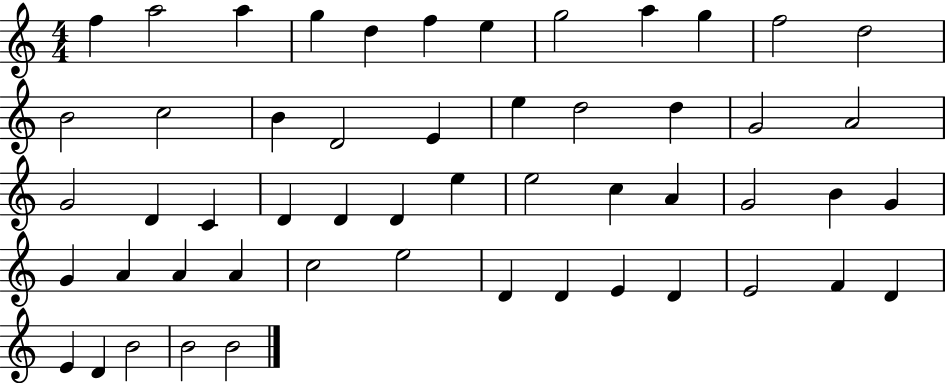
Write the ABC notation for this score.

X:1
T:
M:4/4
L:1/8
K:C
f2 a4 a2 | g2 d2 f2 e2 | g4 a2 g2 | f4 d4 |
B4 c4 | B2 D4 E2 | e2 d4 d2 | G4 A4 |
G4 D2 C2 | D2 D2 D2 e2 | e4 c2 A2 | G4 B2 G2 |
G2 A2 A2 A2 | c4 e4 | D2 D2 E2 D2 | E4 F2 D2 |
E2 D2 B4 | B4 B4 |]